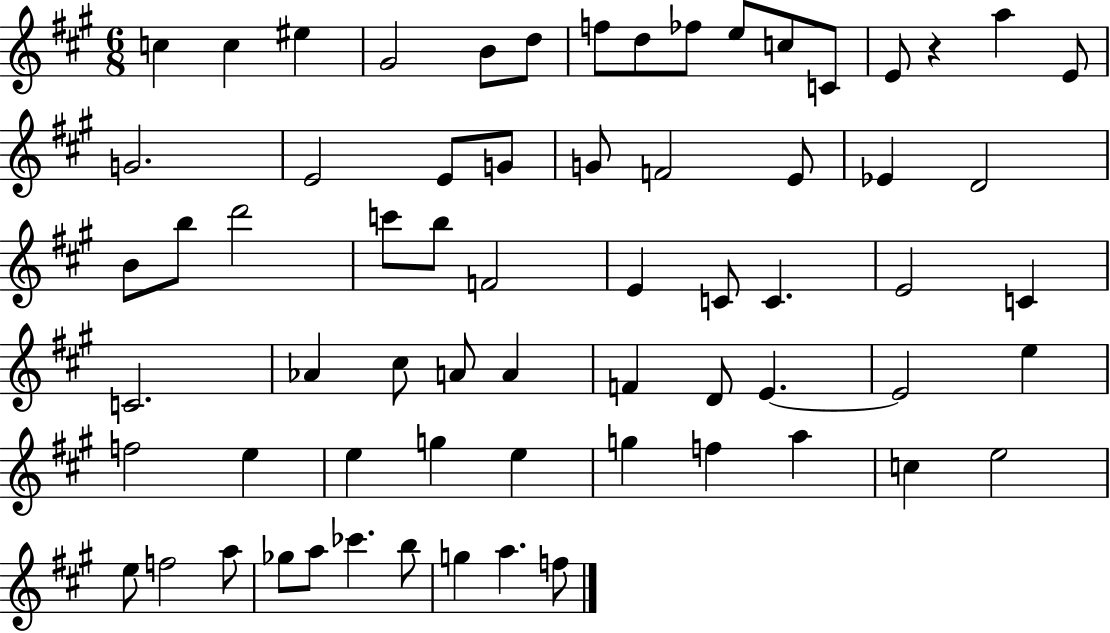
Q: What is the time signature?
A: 6/8